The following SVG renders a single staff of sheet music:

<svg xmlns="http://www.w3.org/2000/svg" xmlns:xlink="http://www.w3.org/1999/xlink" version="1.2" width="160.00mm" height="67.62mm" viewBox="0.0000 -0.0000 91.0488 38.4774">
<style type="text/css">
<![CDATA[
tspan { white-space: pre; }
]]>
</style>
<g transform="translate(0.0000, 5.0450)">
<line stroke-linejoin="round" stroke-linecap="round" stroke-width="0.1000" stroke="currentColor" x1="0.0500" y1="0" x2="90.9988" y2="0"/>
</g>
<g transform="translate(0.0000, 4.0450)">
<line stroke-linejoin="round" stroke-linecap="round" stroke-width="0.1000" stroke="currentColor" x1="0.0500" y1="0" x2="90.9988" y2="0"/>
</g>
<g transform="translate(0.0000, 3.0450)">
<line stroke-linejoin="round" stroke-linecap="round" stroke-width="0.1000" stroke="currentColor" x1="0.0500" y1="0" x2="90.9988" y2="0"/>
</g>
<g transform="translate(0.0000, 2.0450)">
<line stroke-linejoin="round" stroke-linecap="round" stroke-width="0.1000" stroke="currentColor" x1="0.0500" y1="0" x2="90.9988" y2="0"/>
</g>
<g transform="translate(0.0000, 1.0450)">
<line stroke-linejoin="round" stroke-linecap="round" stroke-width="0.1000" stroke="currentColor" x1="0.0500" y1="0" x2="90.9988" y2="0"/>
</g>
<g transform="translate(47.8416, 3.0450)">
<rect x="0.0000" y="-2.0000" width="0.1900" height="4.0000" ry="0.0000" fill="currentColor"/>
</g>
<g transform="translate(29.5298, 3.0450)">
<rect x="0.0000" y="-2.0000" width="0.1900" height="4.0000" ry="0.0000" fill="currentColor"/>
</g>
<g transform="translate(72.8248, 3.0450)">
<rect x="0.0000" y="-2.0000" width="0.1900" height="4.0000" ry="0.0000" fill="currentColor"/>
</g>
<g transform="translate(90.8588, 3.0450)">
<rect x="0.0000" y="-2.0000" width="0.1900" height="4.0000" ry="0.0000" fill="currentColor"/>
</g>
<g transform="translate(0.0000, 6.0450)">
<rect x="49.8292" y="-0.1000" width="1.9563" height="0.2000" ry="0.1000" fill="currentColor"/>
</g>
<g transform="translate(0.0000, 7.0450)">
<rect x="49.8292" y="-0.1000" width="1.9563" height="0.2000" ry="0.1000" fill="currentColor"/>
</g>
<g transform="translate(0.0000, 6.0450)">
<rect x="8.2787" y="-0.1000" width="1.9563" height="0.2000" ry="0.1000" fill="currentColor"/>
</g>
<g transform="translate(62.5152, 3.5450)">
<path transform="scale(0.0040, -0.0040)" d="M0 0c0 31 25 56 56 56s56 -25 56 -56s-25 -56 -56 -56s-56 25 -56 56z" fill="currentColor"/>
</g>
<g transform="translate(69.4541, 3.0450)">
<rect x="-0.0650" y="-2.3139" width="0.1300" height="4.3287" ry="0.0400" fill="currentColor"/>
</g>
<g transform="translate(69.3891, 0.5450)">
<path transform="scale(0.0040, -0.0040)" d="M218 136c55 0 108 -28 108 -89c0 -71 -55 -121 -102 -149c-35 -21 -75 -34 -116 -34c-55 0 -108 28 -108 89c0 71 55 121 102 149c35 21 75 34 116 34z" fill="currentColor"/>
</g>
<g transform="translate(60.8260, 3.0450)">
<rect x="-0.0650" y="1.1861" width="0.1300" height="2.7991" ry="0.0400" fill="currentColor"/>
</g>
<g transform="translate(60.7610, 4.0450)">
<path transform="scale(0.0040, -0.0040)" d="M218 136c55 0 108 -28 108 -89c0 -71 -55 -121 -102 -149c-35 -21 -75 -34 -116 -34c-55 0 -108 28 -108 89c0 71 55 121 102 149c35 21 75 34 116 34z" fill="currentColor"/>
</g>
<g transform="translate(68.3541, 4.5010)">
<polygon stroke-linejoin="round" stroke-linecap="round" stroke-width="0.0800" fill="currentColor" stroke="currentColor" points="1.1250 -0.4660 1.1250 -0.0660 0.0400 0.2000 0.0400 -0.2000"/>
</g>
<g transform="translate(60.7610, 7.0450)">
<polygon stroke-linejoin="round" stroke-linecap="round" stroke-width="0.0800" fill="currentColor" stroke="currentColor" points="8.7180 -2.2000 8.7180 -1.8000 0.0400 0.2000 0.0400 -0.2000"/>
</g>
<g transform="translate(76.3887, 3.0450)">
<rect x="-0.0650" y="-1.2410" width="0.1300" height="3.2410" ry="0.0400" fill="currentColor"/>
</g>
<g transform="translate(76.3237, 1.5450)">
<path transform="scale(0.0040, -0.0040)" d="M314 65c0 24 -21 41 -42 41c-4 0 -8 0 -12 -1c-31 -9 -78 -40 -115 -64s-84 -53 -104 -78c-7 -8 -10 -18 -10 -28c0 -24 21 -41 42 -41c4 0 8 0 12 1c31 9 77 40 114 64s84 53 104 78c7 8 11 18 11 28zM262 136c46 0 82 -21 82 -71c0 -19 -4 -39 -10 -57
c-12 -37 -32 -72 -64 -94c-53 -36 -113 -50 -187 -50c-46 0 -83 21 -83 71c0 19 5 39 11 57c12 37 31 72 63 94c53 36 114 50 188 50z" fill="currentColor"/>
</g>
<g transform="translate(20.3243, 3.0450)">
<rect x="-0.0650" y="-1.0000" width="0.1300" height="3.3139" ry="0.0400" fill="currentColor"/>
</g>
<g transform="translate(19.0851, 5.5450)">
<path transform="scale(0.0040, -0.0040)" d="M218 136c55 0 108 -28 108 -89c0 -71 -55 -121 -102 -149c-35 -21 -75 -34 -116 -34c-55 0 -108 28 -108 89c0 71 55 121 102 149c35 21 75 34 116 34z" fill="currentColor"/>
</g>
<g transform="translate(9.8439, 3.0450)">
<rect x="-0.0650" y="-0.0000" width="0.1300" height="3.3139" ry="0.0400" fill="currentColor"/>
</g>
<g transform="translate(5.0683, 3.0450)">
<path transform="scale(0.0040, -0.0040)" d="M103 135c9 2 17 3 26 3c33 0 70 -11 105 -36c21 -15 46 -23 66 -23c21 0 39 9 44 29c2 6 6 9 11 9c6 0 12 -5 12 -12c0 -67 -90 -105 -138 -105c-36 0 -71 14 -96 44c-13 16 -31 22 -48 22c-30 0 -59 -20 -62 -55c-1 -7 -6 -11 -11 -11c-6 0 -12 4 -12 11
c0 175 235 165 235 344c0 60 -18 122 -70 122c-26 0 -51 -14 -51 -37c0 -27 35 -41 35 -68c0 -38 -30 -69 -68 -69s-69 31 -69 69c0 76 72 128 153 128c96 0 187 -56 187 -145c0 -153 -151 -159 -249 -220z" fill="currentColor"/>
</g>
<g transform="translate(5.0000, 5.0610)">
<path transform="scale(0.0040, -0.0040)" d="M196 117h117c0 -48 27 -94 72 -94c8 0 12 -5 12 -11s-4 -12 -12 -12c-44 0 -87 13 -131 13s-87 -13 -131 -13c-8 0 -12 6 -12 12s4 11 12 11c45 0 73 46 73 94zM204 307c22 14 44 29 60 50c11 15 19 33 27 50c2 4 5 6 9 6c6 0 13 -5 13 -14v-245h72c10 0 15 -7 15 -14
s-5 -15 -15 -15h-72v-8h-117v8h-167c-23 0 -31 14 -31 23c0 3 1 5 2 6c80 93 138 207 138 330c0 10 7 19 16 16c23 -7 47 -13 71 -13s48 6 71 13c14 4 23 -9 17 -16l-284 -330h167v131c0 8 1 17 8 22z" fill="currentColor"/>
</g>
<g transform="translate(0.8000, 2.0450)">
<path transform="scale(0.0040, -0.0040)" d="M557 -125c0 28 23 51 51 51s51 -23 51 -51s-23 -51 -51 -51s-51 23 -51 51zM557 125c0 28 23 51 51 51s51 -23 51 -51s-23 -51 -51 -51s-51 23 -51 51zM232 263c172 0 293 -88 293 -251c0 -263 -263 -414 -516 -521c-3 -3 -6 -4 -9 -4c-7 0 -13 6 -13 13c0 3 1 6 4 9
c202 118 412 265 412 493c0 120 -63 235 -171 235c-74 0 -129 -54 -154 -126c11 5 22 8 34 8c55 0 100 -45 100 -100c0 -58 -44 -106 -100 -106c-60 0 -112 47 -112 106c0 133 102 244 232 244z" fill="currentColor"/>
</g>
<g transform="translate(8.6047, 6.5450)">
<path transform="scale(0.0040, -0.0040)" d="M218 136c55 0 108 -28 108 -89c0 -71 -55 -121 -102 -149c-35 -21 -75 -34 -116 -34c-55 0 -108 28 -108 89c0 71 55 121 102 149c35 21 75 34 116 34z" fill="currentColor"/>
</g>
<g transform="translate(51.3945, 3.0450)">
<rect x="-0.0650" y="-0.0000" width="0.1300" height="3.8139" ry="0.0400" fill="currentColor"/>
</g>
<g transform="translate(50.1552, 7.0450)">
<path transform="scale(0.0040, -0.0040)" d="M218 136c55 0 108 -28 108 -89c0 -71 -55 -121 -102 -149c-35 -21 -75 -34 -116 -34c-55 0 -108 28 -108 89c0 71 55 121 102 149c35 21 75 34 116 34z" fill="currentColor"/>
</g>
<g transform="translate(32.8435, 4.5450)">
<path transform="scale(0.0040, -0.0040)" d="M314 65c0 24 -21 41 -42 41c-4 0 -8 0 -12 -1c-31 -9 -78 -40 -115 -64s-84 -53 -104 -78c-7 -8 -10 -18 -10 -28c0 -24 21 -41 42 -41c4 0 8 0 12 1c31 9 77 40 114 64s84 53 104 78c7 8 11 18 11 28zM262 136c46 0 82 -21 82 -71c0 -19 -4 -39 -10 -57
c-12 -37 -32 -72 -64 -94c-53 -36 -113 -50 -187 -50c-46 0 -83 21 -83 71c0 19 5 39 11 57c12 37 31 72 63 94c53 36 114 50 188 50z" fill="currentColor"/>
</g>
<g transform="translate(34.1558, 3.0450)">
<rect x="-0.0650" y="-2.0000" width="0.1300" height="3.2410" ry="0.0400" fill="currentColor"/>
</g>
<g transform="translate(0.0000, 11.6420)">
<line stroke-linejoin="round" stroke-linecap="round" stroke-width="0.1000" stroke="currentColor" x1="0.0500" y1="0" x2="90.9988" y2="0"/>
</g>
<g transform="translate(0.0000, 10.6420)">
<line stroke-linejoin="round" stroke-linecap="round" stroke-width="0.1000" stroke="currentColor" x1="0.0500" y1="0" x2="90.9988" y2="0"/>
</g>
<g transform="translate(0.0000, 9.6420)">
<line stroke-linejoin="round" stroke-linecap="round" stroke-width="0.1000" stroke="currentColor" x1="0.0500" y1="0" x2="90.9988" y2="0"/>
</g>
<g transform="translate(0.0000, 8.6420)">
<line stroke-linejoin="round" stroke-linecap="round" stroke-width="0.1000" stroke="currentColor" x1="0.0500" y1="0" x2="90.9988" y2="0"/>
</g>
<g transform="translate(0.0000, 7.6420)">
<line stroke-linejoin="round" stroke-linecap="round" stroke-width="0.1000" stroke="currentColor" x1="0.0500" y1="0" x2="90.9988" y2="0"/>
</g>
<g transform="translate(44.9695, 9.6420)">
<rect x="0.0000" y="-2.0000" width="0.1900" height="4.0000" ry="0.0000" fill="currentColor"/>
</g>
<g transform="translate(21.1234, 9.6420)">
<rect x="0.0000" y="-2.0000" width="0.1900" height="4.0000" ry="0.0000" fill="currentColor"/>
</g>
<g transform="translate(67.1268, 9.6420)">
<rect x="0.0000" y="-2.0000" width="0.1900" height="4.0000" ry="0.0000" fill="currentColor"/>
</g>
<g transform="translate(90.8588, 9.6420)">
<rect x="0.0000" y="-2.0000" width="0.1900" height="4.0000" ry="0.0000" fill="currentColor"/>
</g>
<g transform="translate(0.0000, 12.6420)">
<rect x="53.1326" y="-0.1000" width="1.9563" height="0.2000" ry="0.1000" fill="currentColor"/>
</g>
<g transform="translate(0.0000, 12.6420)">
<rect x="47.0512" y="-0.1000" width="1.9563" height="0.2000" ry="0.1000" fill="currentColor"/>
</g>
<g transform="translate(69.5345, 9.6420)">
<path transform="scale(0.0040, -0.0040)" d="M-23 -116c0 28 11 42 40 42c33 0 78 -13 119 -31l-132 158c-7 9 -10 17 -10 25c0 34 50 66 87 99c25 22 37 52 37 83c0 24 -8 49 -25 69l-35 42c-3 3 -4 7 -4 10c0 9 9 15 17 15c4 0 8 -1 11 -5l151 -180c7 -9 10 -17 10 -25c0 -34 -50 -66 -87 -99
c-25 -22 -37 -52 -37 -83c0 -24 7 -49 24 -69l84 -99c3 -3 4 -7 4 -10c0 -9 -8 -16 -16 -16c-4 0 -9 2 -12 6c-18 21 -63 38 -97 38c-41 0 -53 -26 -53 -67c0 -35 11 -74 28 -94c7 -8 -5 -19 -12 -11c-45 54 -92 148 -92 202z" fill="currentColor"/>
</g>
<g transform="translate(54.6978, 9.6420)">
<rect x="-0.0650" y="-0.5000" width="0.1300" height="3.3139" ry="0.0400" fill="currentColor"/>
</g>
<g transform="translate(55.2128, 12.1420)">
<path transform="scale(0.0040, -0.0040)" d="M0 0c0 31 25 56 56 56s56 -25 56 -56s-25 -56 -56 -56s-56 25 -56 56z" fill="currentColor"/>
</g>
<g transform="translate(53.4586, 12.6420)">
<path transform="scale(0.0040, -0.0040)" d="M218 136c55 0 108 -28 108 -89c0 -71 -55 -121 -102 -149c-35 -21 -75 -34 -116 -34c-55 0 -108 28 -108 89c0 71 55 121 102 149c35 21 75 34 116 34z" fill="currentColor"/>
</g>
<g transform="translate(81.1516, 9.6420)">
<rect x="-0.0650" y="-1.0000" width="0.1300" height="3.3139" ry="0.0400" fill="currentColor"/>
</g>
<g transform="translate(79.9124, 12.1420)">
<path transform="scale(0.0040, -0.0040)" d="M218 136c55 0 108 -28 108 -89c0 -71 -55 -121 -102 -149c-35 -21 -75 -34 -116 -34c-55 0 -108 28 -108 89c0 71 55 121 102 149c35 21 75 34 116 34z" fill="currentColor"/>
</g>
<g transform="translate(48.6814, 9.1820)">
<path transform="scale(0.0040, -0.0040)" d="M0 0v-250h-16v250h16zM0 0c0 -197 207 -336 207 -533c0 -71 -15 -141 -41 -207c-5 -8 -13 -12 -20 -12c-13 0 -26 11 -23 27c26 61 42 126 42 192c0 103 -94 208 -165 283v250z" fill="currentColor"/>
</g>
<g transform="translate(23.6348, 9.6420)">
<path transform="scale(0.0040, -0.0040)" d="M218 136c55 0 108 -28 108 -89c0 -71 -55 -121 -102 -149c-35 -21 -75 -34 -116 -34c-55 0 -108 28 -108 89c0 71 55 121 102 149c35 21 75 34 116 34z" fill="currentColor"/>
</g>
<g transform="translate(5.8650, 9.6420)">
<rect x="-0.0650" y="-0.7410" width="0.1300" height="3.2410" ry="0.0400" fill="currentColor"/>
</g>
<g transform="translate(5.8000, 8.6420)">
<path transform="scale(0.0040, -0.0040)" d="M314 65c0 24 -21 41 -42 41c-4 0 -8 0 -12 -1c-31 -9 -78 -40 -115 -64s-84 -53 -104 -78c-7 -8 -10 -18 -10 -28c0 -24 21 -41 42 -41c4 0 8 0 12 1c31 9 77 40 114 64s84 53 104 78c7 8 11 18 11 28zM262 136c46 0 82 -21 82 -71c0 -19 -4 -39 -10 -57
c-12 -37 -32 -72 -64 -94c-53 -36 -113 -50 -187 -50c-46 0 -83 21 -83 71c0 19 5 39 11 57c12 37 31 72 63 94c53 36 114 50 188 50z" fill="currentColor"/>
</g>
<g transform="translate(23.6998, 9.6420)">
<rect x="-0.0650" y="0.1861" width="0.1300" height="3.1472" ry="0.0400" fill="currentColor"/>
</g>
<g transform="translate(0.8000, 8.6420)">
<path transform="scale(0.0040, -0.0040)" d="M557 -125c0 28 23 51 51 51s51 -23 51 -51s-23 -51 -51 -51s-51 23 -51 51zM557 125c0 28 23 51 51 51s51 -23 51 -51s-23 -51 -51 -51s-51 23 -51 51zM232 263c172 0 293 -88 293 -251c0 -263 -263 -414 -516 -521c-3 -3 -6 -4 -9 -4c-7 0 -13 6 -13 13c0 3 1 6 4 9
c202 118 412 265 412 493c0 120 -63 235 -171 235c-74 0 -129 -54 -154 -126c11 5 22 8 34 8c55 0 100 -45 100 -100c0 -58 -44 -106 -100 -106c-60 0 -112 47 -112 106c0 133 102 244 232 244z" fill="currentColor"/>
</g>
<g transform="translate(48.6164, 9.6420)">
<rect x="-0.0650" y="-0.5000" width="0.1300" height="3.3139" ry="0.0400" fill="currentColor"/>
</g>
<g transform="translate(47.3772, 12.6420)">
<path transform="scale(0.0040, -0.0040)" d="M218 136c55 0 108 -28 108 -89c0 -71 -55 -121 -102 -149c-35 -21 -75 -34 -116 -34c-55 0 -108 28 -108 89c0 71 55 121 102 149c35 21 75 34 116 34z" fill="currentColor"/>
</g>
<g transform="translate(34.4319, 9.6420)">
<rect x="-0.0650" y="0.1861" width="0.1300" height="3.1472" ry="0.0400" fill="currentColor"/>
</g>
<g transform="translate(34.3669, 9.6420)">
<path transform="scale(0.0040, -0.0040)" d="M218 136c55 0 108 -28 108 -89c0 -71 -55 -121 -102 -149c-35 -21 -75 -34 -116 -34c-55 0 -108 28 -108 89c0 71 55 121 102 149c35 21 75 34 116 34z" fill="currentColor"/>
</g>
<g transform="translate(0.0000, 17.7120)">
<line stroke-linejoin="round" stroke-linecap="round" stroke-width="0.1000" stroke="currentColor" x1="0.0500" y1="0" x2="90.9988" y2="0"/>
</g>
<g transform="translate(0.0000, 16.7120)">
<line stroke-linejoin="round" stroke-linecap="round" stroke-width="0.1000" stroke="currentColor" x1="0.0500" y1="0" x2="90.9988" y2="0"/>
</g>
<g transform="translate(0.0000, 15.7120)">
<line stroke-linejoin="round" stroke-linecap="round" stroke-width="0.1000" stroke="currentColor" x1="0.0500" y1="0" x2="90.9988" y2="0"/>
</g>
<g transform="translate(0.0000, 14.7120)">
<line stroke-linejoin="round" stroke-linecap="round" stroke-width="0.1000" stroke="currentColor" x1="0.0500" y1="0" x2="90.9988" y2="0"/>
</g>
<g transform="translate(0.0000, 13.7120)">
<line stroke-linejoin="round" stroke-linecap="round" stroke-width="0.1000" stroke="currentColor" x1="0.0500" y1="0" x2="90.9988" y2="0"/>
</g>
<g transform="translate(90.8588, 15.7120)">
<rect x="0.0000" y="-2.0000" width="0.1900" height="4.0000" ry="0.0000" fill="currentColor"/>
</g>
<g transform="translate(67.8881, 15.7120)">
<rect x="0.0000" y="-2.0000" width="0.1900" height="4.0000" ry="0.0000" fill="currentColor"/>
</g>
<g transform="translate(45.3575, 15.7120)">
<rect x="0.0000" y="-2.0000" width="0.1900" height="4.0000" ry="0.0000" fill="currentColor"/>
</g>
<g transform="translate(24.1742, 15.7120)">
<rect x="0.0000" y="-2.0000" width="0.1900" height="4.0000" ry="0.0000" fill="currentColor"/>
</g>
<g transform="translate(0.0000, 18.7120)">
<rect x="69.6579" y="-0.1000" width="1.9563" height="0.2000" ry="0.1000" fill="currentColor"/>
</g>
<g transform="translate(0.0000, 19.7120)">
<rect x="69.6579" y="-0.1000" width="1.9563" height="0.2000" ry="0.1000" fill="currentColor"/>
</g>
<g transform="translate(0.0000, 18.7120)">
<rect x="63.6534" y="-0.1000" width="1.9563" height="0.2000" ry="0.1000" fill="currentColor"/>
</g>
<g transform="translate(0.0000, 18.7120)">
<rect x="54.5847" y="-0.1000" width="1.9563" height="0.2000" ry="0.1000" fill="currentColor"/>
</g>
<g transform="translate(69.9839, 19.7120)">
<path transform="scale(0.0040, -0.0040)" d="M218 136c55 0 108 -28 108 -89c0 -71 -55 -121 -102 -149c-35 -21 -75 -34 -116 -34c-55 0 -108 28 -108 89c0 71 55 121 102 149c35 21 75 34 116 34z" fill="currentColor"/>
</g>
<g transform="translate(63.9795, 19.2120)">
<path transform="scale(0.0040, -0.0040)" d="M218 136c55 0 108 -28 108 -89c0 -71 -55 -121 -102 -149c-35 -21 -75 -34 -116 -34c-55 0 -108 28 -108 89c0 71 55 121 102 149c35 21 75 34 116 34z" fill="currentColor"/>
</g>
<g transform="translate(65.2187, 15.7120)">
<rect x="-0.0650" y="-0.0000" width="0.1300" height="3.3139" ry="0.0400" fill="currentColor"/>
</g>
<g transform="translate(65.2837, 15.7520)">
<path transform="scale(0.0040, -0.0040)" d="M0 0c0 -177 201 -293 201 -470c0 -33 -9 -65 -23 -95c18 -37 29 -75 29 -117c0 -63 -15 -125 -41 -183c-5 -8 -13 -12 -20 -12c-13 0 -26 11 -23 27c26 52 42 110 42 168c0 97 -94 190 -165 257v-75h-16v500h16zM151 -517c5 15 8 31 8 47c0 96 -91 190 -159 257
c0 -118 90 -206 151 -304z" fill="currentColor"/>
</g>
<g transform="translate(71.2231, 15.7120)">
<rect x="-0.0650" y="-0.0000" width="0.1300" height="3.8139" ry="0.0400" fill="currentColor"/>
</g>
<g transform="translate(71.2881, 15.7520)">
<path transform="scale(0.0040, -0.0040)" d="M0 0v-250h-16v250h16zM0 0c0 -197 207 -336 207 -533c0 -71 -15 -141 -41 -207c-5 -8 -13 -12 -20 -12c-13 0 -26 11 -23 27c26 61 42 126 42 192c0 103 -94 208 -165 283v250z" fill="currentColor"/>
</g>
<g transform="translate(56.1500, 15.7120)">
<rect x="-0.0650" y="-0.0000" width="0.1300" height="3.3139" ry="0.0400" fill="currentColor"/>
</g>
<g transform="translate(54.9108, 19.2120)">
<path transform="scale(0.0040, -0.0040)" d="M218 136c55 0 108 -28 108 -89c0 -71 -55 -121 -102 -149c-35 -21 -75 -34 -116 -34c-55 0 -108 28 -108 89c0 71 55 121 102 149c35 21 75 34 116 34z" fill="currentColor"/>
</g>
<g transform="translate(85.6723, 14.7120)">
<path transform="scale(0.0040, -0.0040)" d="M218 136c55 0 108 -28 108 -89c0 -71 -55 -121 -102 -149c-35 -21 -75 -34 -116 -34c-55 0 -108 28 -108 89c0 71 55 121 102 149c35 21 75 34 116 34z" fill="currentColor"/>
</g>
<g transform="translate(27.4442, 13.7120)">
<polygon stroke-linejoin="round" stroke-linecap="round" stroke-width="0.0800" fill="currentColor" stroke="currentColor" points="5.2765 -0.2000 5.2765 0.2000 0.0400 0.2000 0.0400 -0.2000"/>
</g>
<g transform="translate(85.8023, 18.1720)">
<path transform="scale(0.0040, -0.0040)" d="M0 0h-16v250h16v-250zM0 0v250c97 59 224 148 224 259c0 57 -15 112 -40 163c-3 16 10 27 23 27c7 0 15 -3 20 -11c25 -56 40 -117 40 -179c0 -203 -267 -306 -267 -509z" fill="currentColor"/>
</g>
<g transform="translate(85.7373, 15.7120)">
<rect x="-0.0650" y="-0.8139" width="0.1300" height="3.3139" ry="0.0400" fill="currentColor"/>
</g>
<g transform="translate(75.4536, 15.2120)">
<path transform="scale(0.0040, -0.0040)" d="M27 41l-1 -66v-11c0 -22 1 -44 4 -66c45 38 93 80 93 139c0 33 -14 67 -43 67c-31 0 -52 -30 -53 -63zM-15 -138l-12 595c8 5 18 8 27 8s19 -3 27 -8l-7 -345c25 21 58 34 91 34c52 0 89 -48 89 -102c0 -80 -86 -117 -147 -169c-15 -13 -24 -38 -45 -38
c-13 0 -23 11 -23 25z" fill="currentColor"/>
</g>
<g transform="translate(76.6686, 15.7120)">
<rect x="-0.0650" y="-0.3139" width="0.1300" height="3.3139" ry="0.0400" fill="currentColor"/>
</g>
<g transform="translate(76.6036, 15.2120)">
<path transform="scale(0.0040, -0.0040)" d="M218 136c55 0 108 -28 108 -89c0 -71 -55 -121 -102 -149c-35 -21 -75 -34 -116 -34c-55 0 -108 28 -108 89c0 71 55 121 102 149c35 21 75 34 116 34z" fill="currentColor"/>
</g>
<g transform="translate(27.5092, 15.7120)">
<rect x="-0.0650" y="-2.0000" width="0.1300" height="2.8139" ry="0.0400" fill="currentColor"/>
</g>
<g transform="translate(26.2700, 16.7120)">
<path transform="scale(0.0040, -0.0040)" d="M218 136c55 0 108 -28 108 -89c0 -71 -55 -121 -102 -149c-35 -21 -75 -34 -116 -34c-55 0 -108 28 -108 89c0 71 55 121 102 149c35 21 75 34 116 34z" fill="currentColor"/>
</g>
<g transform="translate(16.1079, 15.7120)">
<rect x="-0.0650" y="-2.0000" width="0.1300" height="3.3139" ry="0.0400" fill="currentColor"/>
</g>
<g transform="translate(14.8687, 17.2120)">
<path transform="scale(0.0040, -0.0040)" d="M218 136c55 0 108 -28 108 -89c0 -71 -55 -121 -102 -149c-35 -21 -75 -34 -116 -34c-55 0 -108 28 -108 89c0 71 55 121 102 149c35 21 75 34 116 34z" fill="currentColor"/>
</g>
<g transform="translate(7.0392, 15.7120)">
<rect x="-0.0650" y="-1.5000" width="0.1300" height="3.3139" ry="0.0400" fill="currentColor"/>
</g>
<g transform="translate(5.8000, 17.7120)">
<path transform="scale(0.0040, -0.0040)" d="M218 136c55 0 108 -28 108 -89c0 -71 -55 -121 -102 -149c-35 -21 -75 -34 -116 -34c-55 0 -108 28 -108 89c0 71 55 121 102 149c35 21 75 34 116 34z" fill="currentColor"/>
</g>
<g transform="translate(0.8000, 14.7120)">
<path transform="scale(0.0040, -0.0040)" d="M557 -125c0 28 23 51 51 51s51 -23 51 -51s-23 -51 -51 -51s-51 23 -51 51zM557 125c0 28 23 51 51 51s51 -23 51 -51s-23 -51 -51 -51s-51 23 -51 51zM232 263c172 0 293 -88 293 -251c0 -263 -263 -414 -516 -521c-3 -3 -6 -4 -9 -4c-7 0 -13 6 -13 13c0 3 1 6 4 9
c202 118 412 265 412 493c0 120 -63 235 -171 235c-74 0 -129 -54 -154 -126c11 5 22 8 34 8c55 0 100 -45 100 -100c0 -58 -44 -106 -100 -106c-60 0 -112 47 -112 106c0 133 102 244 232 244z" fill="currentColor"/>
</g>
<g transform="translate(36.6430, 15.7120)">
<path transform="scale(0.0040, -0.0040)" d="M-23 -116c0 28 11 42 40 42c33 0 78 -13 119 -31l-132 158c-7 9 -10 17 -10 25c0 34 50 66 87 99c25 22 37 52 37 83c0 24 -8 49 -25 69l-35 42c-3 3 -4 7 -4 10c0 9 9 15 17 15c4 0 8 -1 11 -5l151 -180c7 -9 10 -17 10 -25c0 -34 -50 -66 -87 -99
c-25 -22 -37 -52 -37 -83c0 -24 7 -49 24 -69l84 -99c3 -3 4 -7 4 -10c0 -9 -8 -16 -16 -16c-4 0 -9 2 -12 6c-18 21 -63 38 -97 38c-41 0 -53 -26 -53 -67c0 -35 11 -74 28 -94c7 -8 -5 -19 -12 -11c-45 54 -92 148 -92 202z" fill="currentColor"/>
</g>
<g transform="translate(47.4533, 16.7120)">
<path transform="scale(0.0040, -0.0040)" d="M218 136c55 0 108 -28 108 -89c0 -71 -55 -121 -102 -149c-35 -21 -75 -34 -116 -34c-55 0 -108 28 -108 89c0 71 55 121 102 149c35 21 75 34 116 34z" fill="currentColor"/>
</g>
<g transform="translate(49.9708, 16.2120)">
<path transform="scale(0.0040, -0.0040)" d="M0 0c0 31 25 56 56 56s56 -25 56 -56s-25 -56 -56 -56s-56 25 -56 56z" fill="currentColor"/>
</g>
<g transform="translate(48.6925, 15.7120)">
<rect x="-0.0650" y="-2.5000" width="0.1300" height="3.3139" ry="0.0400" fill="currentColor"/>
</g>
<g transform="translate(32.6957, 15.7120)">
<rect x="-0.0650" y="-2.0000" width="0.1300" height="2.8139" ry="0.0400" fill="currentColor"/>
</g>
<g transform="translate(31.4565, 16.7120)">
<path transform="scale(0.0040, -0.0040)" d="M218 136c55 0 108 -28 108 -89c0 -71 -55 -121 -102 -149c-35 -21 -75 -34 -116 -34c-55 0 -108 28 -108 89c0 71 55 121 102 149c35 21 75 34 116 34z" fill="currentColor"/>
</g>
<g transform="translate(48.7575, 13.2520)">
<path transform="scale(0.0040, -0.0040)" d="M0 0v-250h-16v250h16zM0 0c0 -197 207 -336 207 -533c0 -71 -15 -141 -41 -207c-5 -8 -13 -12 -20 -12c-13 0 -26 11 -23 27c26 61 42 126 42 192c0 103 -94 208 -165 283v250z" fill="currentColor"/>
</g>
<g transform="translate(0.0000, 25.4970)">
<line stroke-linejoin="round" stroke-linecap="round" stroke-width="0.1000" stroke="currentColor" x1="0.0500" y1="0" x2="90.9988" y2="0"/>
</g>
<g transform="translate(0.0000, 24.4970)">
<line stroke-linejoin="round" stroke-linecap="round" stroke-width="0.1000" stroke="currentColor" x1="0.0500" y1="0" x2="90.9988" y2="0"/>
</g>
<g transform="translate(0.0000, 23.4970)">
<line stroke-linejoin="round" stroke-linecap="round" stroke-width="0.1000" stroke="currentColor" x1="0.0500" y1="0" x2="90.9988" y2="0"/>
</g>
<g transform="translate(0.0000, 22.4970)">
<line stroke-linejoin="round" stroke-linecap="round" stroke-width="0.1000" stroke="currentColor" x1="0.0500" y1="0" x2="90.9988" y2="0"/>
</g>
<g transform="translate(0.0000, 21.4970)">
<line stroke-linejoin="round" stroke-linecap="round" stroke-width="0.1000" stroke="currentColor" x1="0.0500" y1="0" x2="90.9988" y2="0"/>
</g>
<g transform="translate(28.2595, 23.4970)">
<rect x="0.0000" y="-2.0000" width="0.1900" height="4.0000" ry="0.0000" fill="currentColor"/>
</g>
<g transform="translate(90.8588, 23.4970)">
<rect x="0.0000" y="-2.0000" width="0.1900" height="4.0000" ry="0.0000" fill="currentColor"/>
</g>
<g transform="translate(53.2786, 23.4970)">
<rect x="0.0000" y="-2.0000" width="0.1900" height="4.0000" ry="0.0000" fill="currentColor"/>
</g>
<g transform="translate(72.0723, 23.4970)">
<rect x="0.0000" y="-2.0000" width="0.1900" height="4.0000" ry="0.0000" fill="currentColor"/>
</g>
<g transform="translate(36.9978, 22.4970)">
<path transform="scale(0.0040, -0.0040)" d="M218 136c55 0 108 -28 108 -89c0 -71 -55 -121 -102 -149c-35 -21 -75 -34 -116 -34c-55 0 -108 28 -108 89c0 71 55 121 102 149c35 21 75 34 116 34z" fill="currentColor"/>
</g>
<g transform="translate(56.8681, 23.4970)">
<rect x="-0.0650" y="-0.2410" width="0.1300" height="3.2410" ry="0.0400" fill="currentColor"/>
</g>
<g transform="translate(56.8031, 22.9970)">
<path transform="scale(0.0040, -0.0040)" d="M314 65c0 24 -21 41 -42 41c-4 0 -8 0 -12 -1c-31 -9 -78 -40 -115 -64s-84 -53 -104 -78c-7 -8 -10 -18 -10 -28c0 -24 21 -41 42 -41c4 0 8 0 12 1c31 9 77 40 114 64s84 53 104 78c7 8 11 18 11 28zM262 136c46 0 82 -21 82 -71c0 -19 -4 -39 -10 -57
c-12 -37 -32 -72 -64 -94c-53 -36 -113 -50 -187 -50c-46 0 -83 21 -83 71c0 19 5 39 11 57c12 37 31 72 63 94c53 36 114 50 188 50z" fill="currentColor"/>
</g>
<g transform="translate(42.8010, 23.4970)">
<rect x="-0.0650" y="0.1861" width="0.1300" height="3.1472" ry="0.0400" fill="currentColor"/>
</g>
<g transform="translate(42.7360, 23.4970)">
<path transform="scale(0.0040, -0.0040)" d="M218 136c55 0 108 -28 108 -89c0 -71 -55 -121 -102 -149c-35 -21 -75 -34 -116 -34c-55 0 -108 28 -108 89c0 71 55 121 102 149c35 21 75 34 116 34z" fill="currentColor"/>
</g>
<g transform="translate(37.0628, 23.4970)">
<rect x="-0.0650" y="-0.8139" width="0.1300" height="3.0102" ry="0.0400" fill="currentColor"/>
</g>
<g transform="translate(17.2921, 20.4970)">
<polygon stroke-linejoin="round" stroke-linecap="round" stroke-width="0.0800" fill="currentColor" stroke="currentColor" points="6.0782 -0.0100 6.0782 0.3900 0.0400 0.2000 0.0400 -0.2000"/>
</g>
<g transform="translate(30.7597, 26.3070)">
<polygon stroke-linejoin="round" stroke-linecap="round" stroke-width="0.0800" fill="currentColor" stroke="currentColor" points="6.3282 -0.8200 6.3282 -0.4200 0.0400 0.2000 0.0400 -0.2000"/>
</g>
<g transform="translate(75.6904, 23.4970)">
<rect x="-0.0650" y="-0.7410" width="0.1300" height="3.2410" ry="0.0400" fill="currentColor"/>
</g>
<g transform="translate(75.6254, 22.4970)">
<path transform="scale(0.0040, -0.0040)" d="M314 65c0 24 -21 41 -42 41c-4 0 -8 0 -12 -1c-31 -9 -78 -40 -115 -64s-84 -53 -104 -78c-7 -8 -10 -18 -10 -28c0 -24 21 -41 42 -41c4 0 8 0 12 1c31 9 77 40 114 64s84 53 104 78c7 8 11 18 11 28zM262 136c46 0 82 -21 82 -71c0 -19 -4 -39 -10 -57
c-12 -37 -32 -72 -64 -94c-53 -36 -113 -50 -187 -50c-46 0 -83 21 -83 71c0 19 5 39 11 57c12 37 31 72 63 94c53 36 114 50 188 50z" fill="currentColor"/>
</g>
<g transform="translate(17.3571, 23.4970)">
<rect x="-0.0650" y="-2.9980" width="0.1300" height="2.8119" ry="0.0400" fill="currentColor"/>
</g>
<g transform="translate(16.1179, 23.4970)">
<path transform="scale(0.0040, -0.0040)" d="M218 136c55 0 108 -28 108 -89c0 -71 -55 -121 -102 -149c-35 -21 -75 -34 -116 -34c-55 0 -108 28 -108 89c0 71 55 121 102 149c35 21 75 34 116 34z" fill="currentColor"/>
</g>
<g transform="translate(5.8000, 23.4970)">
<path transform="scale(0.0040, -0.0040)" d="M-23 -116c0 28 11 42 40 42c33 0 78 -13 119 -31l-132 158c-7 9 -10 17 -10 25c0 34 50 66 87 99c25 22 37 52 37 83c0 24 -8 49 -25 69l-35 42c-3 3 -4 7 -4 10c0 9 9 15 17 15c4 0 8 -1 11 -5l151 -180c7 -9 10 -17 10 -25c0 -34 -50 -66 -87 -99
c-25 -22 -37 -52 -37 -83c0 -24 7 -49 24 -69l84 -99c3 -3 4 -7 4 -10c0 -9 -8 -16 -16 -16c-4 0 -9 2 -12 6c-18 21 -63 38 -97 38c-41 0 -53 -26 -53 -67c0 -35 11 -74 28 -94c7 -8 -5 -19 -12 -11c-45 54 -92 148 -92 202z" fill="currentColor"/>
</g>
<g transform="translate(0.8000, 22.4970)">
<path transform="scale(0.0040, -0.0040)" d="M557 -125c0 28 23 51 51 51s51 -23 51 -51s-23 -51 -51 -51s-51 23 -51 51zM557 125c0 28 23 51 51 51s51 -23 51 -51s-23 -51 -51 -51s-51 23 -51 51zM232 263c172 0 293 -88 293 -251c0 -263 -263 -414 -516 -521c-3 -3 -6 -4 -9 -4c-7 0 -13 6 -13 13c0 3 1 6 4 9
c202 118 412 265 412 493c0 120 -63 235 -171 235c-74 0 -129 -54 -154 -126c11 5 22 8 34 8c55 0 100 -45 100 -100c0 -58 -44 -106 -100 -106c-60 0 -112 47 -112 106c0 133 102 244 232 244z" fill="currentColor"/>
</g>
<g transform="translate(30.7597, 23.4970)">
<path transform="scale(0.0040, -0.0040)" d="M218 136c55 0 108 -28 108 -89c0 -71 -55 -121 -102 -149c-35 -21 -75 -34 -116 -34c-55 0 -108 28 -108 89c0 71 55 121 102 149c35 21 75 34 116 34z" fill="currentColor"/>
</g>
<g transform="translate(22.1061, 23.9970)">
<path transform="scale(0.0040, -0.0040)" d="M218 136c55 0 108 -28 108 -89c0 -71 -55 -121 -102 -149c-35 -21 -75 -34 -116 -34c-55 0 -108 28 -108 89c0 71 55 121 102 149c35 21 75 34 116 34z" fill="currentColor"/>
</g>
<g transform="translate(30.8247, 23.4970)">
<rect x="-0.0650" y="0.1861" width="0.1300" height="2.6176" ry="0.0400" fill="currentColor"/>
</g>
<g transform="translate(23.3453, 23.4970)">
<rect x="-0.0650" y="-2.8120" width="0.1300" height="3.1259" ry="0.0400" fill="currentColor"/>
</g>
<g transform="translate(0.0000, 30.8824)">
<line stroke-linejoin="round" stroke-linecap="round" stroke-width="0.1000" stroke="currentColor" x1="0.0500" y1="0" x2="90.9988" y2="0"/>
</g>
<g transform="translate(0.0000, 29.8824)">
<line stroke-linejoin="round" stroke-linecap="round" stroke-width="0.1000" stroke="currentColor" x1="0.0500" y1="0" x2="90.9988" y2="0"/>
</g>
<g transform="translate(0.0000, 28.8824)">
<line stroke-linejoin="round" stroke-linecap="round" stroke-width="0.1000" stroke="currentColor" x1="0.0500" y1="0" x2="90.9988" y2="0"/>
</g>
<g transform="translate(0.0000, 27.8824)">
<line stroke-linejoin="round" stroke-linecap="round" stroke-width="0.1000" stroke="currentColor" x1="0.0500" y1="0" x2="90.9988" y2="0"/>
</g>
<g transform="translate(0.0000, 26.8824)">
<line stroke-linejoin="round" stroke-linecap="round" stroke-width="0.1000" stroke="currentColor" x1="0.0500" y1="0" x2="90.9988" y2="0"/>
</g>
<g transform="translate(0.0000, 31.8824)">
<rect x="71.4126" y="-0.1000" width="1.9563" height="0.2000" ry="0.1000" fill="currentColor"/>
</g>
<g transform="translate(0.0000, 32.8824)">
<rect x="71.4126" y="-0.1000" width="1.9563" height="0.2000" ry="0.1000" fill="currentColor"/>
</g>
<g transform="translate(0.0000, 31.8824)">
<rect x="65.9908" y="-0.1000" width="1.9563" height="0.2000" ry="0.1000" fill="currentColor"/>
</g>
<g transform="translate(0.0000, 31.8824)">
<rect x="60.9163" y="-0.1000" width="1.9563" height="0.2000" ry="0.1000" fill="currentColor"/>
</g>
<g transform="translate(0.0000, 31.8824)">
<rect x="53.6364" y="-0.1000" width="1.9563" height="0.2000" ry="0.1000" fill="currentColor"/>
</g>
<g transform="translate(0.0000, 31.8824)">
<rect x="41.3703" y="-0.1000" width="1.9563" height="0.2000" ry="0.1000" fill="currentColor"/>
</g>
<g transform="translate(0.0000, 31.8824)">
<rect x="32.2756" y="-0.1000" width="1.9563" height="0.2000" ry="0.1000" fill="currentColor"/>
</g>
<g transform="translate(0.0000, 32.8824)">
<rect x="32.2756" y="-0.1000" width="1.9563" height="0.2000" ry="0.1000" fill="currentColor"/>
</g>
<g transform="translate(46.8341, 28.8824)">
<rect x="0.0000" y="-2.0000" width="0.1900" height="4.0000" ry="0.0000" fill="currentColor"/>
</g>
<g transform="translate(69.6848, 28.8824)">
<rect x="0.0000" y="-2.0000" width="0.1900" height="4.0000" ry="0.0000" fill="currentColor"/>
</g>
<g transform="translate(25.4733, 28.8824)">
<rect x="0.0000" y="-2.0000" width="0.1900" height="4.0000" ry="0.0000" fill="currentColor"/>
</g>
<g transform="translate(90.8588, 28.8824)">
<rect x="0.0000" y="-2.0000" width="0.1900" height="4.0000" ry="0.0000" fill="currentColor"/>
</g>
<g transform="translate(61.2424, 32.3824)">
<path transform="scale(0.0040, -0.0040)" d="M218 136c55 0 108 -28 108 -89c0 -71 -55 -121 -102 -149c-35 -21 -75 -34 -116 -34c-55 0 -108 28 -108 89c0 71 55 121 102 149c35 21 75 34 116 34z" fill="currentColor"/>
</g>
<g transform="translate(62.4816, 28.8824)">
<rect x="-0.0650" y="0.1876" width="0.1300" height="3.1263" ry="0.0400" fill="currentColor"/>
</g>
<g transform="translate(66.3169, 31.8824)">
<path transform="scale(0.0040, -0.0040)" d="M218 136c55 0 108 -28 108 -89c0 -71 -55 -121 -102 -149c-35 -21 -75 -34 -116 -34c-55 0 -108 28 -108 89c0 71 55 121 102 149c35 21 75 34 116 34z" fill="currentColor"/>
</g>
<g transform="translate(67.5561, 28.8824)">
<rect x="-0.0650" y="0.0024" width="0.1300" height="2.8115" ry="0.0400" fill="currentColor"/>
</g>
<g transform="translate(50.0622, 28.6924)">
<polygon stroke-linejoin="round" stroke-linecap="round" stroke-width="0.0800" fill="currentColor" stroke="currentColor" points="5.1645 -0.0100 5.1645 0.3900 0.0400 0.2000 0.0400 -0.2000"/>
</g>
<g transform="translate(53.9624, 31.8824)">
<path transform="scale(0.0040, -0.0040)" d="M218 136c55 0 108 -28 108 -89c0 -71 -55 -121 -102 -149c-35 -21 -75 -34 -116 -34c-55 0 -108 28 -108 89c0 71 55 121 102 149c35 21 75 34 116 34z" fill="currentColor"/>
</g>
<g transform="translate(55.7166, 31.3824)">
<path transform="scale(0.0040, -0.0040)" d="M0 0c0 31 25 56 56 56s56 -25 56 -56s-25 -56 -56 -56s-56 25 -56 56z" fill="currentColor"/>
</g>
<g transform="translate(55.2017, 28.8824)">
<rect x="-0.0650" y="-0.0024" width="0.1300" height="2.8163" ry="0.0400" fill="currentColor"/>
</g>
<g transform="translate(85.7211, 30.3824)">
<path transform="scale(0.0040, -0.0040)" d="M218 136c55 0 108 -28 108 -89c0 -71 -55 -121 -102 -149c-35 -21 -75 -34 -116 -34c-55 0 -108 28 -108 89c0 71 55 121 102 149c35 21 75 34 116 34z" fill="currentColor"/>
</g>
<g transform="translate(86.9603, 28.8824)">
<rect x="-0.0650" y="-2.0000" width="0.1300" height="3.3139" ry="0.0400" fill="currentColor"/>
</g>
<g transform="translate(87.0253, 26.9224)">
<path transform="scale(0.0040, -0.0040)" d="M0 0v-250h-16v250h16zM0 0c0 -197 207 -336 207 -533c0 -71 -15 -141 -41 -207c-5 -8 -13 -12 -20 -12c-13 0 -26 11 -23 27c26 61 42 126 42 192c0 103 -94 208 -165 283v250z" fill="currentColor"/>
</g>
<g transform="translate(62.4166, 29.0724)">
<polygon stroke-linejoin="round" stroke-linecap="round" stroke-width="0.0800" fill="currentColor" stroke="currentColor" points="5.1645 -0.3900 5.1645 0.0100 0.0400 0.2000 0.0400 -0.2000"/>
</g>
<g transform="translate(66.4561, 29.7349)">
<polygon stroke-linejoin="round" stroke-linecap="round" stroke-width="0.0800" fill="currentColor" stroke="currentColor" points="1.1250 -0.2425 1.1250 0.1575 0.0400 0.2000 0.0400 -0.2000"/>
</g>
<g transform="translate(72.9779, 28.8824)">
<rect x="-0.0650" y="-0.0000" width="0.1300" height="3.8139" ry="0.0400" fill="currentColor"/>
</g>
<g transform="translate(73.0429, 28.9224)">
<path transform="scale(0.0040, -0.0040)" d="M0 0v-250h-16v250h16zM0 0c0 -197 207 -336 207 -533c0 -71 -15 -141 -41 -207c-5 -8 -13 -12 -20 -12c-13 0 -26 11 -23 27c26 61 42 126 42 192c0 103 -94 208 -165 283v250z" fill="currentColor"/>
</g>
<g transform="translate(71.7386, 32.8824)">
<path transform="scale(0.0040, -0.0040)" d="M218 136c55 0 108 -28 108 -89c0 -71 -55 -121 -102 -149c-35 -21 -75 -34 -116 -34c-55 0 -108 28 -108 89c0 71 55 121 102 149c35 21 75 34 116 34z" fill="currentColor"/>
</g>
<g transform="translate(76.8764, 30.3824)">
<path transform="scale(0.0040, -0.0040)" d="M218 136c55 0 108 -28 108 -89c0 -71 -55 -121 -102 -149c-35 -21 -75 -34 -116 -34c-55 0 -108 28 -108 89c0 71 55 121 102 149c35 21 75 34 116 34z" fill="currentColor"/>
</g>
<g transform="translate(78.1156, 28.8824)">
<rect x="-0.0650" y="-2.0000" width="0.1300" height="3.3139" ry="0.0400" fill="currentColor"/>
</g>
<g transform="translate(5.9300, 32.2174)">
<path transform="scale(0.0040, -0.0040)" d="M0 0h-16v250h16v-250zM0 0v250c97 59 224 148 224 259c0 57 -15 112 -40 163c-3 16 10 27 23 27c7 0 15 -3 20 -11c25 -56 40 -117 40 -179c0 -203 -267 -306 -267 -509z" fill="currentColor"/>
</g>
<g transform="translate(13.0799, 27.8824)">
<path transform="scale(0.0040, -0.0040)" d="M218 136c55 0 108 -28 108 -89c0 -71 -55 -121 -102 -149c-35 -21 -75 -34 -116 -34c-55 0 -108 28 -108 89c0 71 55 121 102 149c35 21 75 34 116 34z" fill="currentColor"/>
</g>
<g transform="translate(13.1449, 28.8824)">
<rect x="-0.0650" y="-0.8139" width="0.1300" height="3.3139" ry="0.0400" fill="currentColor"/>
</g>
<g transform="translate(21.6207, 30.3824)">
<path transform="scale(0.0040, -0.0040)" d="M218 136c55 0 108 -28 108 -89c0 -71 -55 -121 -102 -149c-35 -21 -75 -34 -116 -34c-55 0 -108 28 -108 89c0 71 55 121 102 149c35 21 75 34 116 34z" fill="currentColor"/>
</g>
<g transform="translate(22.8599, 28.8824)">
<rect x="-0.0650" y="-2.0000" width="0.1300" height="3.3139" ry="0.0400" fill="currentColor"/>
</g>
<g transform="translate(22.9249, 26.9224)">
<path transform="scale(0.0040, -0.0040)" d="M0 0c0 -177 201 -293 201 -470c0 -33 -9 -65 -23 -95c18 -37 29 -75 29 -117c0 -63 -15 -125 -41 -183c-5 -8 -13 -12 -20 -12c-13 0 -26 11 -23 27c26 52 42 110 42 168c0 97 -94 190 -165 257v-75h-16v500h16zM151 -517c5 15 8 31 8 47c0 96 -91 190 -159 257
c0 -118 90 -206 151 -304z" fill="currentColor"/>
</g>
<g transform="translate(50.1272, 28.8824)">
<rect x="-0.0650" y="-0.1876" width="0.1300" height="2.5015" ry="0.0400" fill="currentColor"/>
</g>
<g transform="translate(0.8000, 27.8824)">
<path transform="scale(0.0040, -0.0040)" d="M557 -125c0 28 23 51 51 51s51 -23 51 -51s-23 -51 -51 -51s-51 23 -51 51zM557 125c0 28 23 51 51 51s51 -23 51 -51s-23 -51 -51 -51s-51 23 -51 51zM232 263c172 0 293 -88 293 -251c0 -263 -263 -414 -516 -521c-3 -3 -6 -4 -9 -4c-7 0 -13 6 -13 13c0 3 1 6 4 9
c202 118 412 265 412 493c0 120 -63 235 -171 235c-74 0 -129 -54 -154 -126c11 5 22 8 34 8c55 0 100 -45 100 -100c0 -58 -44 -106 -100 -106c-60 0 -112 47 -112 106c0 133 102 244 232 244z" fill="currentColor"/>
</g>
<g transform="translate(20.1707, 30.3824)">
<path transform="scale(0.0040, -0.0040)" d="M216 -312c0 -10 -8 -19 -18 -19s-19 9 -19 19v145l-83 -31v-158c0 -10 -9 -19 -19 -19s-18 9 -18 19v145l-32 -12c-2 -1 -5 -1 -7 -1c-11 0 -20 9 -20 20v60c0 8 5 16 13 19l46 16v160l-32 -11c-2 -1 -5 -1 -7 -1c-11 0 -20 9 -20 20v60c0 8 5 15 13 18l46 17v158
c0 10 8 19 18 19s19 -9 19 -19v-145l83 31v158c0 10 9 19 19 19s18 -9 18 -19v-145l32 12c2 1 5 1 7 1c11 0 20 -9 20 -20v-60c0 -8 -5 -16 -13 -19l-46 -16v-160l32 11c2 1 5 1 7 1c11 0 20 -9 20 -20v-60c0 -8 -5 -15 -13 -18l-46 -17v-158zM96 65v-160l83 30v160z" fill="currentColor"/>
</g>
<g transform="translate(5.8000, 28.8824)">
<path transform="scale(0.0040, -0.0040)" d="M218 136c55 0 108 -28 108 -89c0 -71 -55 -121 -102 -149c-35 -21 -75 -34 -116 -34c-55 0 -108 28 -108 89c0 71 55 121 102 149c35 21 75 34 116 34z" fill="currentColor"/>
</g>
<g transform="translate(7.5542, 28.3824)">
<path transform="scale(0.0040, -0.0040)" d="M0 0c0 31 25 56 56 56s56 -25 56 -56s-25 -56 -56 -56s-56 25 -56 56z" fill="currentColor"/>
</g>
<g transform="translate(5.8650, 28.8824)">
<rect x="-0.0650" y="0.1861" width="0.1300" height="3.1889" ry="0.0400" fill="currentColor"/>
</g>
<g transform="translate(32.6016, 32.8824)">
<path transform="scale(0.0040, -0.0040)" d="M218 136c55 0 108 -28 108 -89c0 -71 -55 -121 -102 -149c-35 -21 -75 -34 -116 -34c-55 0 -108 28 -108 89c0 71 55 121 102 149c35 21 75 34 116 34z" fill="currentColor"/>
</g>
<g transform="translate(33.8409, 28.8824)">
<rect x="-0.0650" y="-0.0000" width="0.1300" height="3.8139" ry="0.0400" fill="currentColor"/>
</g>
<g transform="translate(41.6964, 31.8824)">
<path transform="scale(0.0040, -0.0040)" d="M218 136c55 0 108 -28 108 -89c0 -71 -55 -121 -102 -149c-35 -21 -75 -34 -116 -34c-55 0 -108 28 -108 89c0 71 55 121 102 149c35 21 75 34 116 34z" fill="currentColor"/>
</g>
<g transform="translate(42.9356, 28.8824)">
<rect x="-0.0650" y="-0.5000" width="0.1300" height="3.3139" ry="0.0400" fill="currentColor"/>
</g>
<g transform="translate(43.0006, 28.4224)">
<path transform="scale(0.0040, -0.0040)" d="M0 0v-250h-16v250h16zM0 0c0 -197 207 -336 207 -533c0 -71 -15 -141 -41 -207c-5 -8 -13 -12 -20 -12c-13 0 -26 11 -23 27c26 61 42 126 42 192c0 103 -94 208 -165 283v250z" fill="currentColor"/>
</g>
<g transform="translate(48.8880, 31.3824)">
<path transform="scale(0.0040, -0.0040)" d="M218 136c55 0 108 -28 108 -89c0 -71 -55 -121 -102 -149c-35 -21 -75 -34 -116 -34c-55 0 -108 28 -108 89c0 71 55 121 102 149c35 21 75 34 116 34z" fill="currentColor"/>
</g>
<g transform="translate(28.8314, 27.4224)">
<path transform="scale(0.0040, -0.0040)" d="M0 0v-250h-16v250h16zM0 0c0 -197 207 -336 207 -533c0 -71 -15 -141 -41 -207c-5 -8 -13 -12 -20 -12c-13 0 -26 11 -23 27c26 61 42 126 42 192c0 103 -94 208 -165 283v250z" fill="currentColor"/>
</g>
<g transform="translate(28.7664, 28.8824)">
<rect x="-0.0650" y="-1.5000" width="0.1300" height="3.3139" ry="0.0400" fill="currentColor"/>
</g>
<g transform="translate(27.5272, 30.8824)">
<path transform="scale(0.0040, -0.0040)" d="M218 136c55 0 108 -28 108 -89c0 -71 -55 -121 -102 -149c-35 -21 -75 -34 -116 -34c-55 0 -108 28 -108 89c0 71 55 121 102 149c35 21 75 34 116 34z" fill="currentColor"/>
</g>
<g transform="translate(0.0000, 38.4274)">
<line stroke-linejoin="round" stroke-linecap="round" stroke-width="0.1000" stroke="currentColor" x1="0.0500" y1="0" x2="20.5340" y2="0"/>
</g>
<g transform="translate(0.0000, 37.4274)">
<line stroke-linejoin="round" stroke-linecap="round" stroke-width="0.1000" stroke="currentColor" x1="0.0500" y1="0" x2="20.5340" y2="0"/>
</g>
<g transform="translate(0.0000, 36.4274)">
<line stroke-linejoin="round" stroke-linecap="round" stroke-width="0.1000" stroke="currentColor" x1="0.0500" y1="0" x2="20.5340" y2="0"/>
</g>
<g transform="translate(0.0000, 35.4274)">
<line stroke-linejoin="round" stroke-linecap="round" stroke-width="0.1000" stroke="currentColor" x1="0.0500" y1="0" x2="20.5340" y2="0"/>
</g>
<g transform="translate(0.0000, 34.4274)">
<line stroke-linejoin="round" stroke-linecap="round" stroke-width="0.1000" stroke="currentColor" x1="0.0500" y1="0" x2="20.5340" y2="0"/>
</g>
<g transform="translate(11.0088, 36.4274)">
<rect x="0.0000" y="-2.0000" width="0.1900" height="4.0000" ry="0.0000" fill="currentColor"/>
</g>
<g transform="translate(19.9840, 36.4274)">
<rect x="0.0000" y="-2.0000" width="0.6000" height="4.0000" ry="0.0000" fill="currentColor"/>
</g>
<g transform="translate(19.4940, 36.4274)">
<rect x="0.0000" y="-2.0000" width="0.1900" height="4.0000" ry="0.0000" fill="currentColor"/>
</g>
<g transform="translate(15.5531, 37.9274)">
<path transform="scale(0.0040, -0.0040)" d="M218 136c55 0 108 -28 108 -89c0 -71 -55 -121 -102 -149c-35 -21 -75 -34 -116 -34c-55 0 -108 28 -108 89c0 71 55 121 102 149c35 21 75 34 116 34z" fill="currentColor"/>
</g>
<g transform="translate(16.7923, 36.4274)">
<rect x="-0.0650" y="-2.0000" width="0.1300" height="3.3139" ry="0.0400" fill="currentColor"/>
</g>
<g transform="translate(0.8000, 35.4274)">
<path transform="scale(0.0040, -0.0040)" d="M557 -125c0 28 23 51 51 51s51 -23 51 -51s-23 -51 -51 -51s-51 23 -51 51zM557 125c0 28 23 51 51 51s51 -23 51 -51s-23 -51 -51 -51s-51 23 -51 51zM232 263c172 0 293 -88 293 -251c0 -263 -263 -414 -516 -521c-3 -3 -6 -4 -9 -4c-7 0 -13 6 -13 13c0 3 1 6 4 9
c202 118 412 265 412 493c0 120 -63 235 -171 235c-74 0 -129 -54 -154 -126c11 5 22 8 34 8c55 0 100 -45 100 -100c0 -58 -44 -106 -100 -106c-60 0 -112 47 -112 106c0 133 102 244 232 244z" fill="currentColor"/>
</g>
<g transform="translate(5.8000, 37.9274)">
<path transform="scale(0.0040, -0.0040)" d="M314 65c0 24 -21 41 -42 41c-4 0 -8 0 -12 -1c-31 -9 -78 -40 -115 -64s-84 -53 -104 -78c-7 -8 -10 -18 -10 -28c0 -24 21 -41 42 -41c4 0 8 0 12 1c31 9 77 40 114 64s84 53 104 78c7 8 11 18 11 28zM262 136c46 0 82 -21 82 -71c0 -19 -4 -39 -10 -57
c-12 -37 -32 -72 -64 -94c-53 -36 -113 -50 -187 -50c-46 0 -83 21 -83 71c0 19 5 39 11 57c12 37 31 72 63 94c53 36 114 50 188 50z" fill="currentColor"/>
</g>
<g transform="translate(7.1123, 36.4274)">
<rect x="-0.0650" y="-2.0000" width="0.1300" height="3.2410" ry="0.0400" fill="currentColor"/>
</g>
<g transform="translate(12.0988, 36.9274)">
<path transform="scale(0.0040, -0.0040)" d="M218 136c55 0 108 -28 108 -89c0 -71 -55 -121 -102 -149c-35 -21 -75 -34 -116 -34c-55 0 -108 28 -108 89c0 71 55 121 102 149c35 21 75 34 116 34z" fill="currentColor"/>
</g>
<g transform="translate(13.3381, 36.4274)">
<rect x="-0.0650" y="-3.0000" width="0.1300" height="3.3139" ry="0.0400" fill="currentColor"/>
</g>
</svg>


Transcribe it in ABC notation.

X:1
T:
M:2/4
L:1/8
K:C clef=bass
D,,2 F,,2 | A,,4 | C,,2 B,,3/2 B,/2 | G,4 |
F,4 | D,2 D,2 | E,, E,,3 | z2 F,,2 |
G,,2 A,,2 | B,, B,, z2 | B,,3/2 D,,2 D,,/2 | C,, _E,2 F, |
z2 D, C, | D, F, D,2 | E,4 | F,4 |
D,3/2 F,2 ^A,,/2 | G,, C,,2 E,, | F,, E,,3/2 D,, E,,/2 | C,, A,,2 A,, |
A,,4 | C,2 A,,2 |]